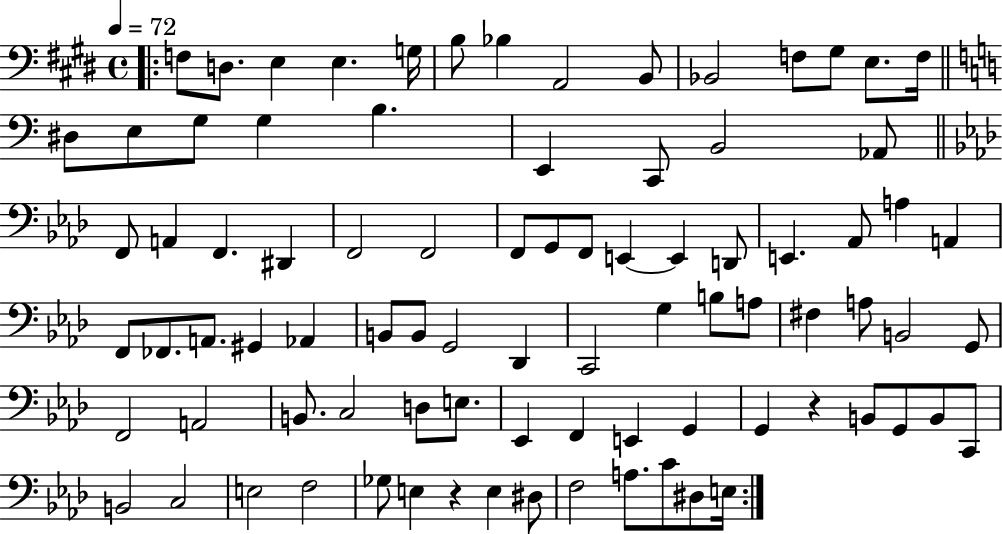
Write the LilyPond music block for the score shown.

{
  \clef bass
  \time 4/4
  \defaultTimeSignature
  \key e \major
  \tempo 4 = 72
  \repeat volta 2 { \bar ".|:" f8 d8. e4 e4. g16 | b8 bes4 a,2 b,8 | bes,2 f8 gis8 e8. f16 | \bar "||" \break \key c \major dis8 e8 g8 g4 b4. | e,4 c,8 b,2 aes,8 | \bar "||" \break \key aes \major f,8 a,4 f,4. dis,4 | f,2 f,2 | f,8 g,8 f,8 e,4~ e,4 d,8 | e,4. aes,8 a4 a,4 | \break f,8 fes,8. a,8. gis,4 aes,4 | b,8 b,8 g,2 des,4 | c,2 g4 b8 a8 | fis4 a8 b,2 g,8 | \break f,2 a,2 | b,8. c2 d8 e8. | ees,4 f,4 e,4 g,4 | g,4 r4 b,8 g,8 b,8 c,8 | \break b,2 c2 | e2 f2 | ges8 e4 r4 e4 dis8 | f2 a8. c'8 dis8 e16 | \break }
}